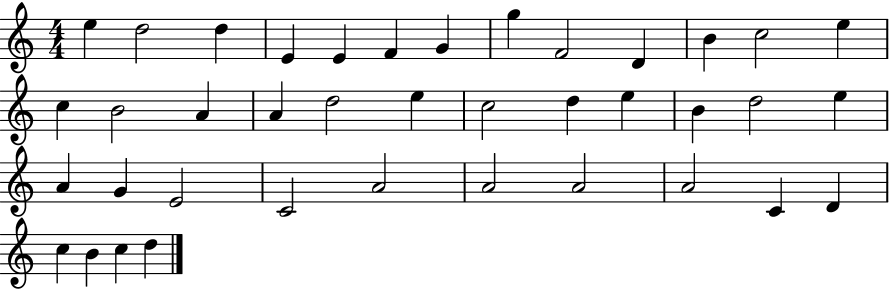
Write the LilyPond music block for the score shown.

{
  \clef treble
  \numericTimeSignature
  \time 4/4
  \key c \major
  e''4 d''2 d''4 | e'4 e'4 f'4 g'4 | g''4 f'2 d'4 | b'4 c''2 e''4 | \break c''4 b'2 a'4 | a'4 d''2 e''4 | c''2 d''4 e''4 | b'4 d''2 e''4 | \break a'4 g'4 e'2 | c'2 a'2 | a'2 a'2 | a'2 c'4 d'4 | \break c''4 b'4 c''4 d''4 | \bar "|."
}